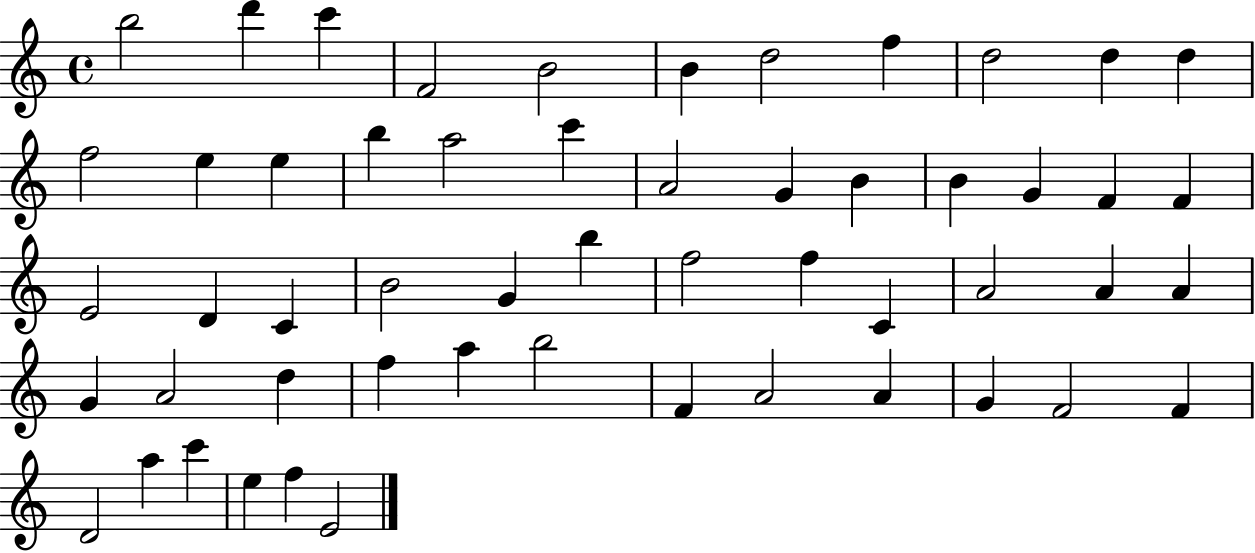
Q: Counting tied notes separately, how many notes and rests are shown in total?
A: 54